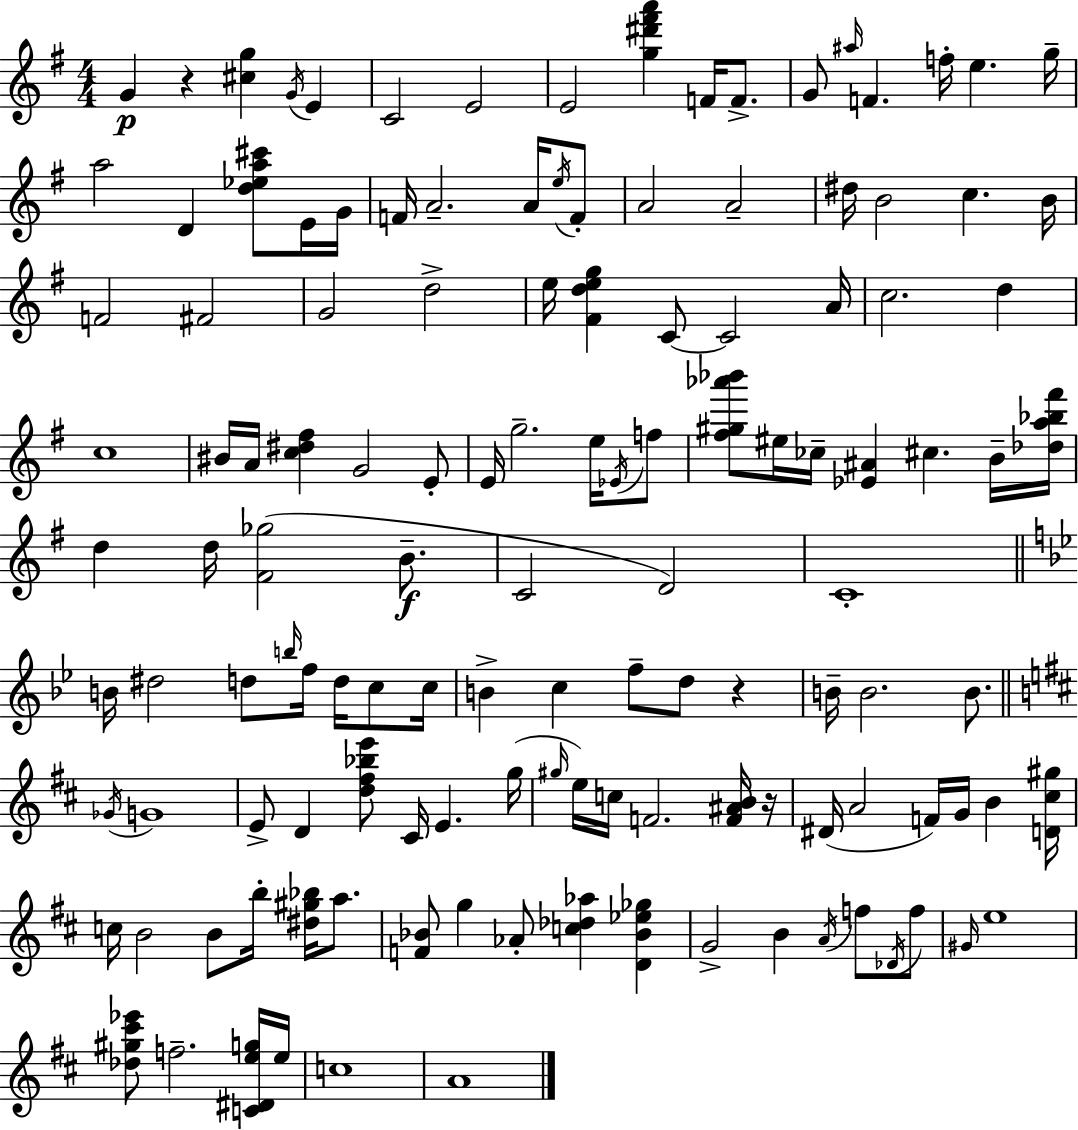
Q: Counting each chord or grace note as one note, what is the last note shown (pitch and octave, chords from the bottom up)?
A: A4